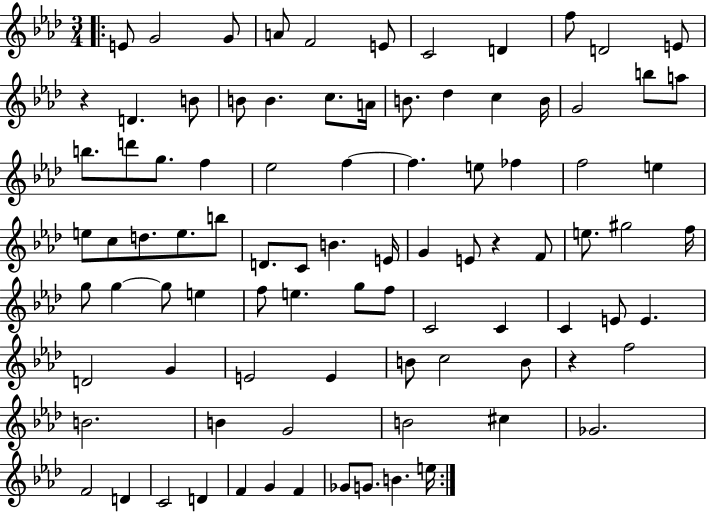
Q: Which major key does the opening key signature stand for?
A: Ab major